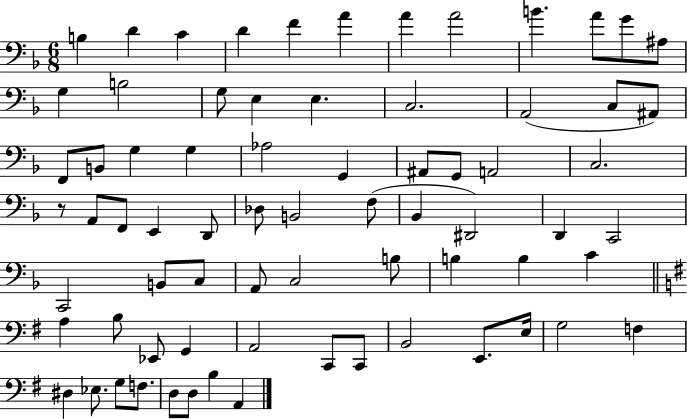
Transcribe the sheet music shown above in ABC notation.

X:1
T:
M:6/8
L:1/8
K:F clef=bass
=B,2 D2 C2 | D2 F2 A2 | A2 A4 | =B3 A G ^A, |
G,2 =B,4 | G, E,2 E,3 | C,6 | (A,,4 C, ^A,,) |
F,, =B,, G,2 G,2 | _A,4 G,,2 | ^A,, G,, =A,,4 | C,6 |
z A,, F,, E,,2 D,, | _D, =B,,4 (F, | B,,2 ^D,,4) | D,,2 C,,4 |
C,,4 =B,, C, | A,, C,4 =B, | =B,2 =B,2 C2 ||
K:G clef=bass
A,2 B, _E,, G,,2 | A,,4 C,, C,, | B,,4 E,,3/2 E,/2 | G,4 =F,2 |
^D,2 _E,3/2 G, =F,3/2 | D, D, B,2 A,,2 |]